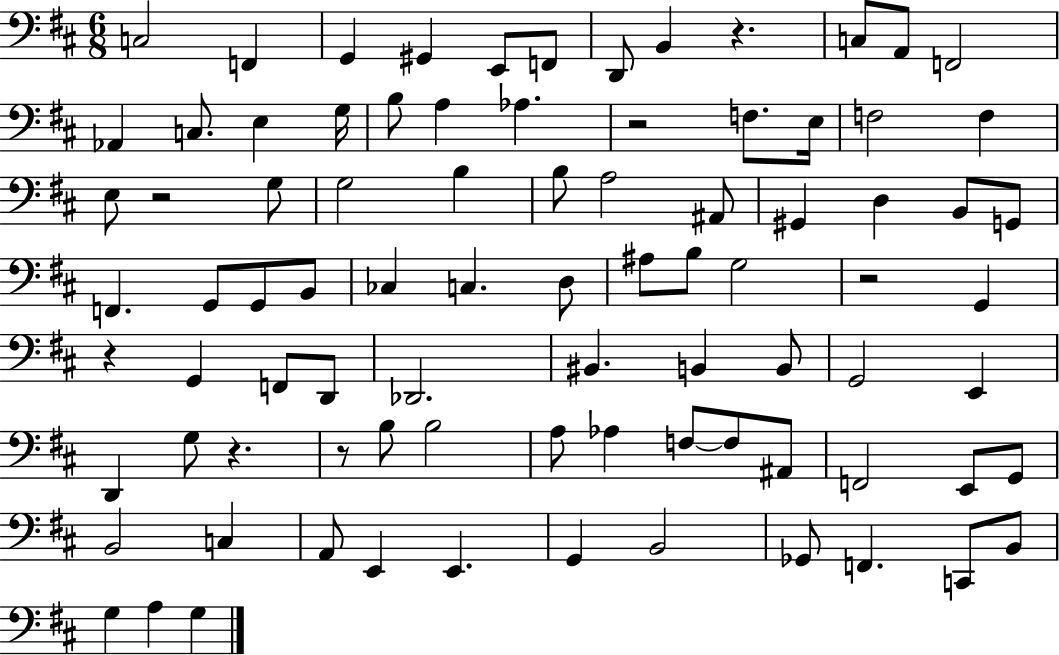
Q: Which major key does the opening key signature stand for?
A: D major